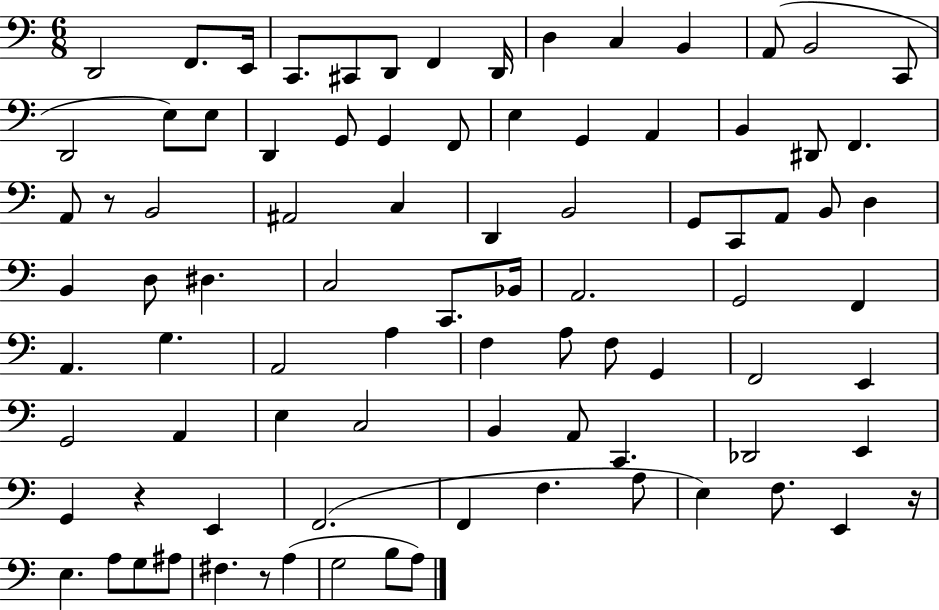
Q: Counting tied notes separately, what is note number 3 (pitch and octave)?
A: E2